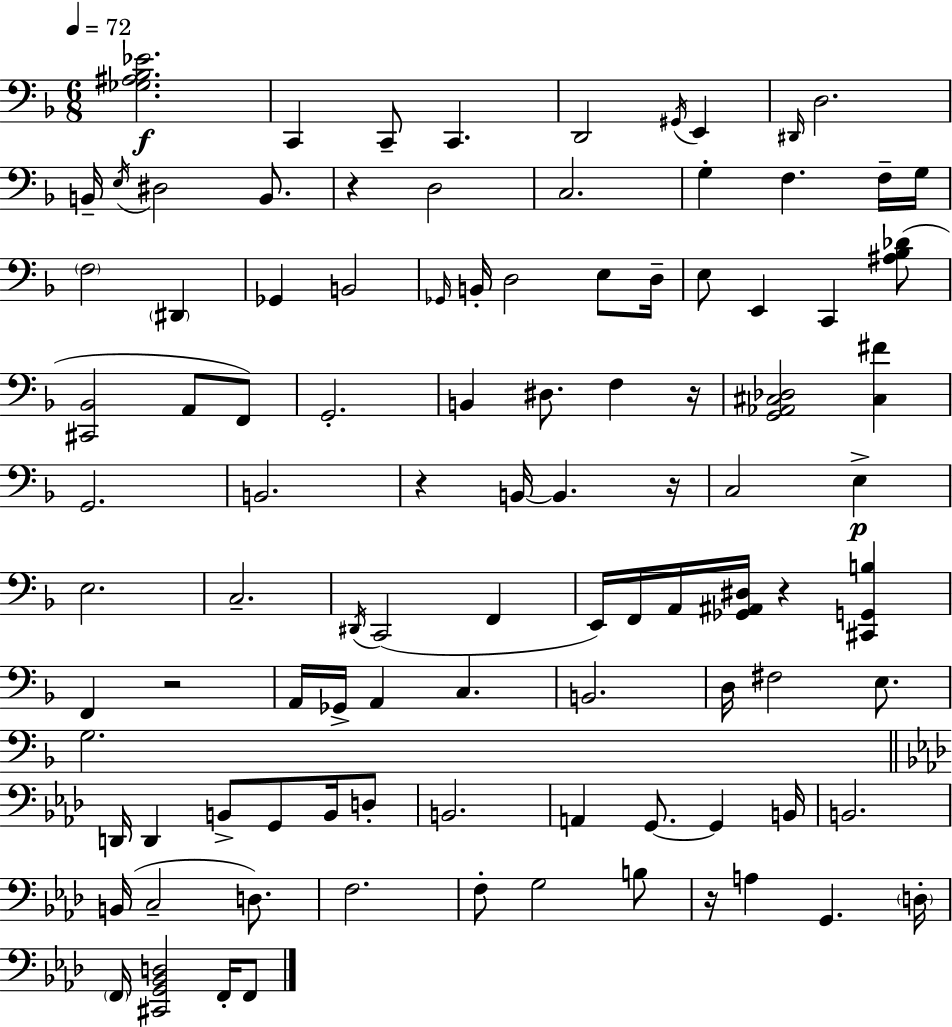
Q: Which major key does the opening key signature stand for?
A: F major